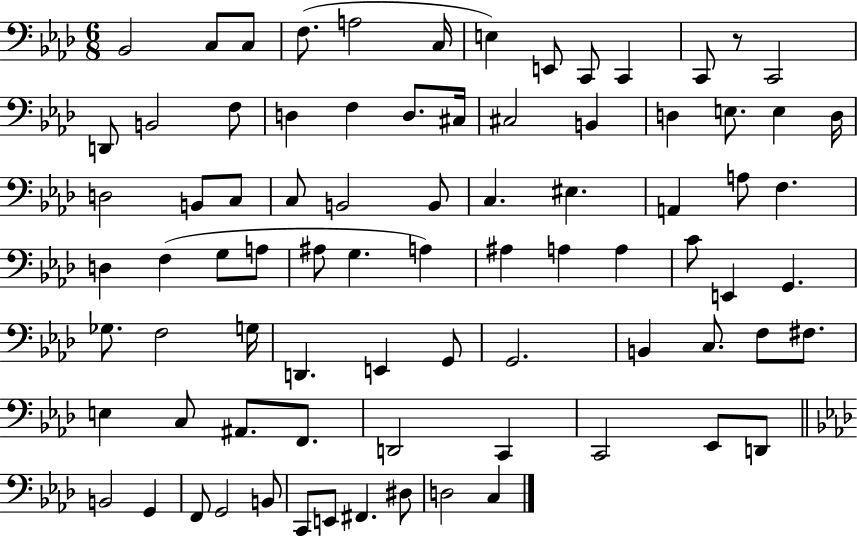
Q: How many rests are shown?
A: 1